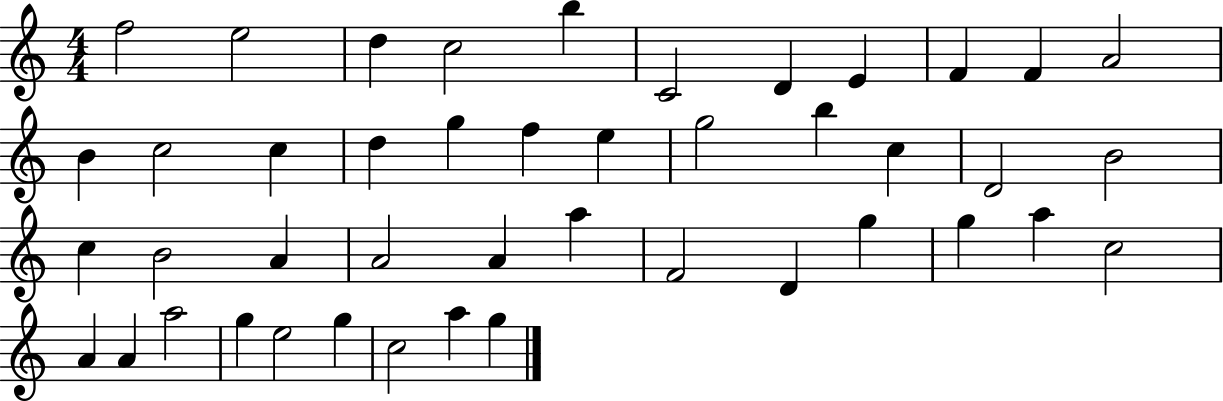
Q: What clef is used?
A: treble